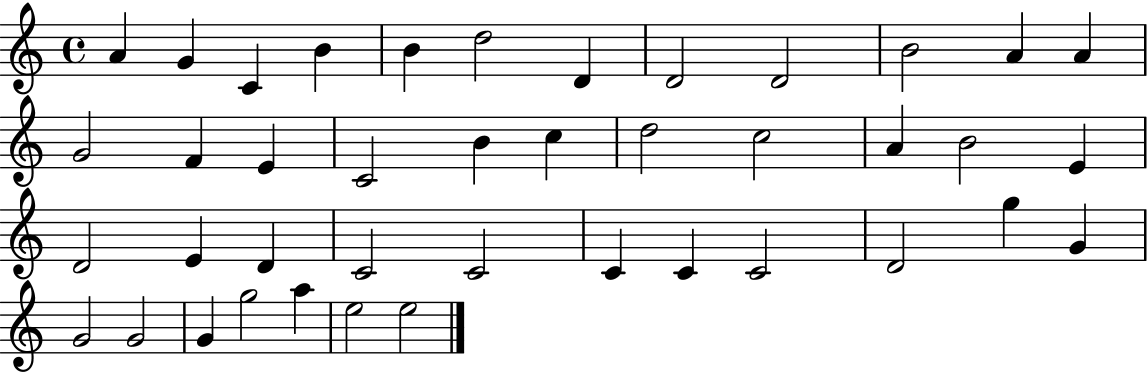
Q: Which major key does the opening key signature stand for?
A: C major